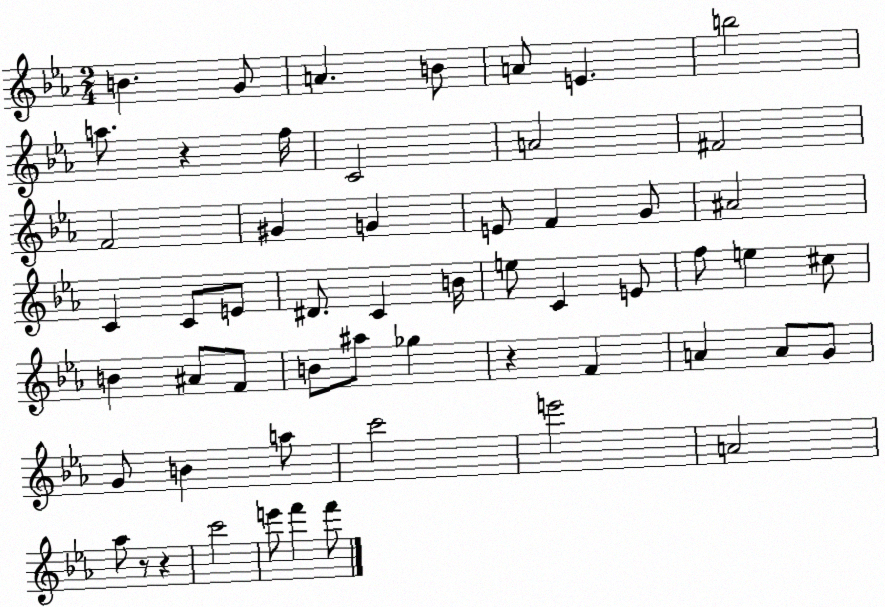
X:1
T:
M:2/4
L:1/8
K:Eb
=B3 G | =A3 =B | =A =E3 | =b4 |
=a3/2 z2 f/2 | C4 | =A4 | ^F4 |
F4 | ^G2 =G2 | =E F2 G | ^A4 |
C2 C =E | ^D3/2 C2 =B/2 | =e C2 =E | f =e2 ^c |
=B2 ^A F | =B ^a _g2 | z2 F2 | =A2 =A G |
G =B2 =a | c'4 | =e'4 | =A4 |
a z z2 | c'4 | =e' f'2 f' |]